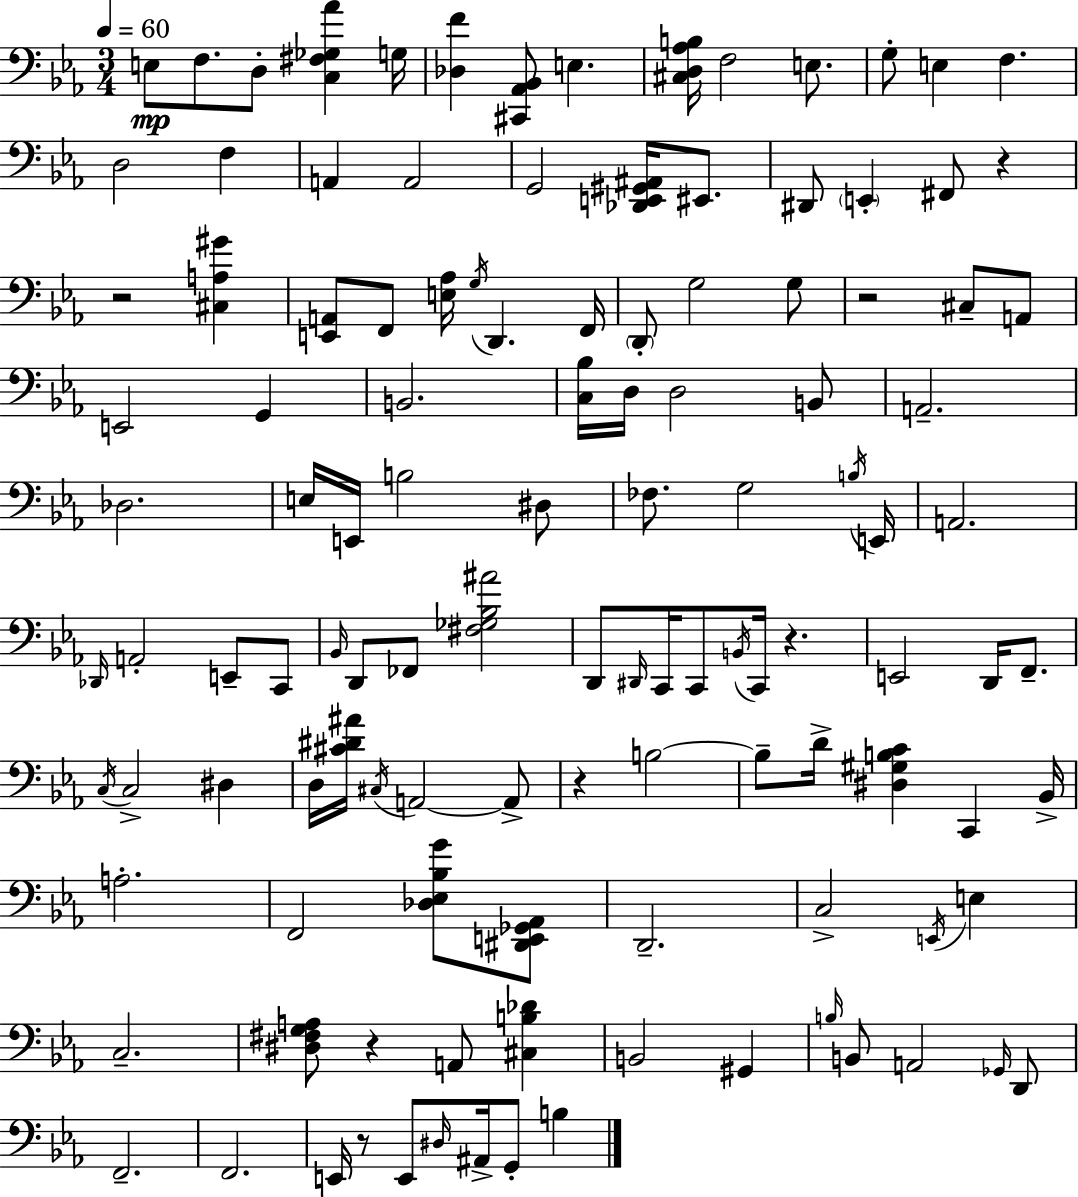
E3/e F3/e. D3/e [C3,F#3,Gb3,Ab4]/q G3/s [Db3,F4]/q [C#2,Ab2,Bb2]/e E3/q. [C#3,D3,Ab3,B3]/s F3/h E3/e. G3/e E3/q F3/q. D3/h F3/q A2/q A2/h G2/h [Db2,E2,G#2,A#2]/s E#2/e. D#2/e E2/q F#2/e R/q R/h [C#3,A3,G#4]/q [E2,A2]/e F2/e [E3,Ab3]/s {G3/s} D2/q. F2/s D2/e G3/h G3/e R/h C#3/e A2/e E2/h G2/q B2/h. [C3,Bb3]/s D3/s D3/h B2/e A2/h. Db3/h. E3/s E2/s B3/h D#3/e Fb3/e. G3/h {B3/s} E2/s A2/h. {Db2/s} A2/h E2/e C2/e {Bb2/s} D2/e Fb2/e [F#3,Gb3,Bb3,A#4]/h D2/e {D#2/s} C2/s C2/e {B2/s} C2/s R/q. E2/h D2/s F2/e. {C3/s} C3/h D#3/q D3/s [C#4,D#4,A#4]/s {C#3/s} A2/h A2/e R/q B3/h B3/e D4/s [D#3,G#3,B3,C4]/q C2/q Bb2/s A3/h. F2/h [Db3,Eb3,Bb3,G4]/e [D#2,E2,Gb2,Ab2]/e D2/h. C3/h {E2/s} E3/q C3/h. [D#3,F#3,G3,A3]/e R/q A2/e [C#3,B3,Db4]/q B2/h G#2/q {B3/s} B2/e A2/h {Gb2/s} D2/e F2/h. F2/h. E2/s R/e E2/e {D#3/s} A#2/s G2/e B3/q